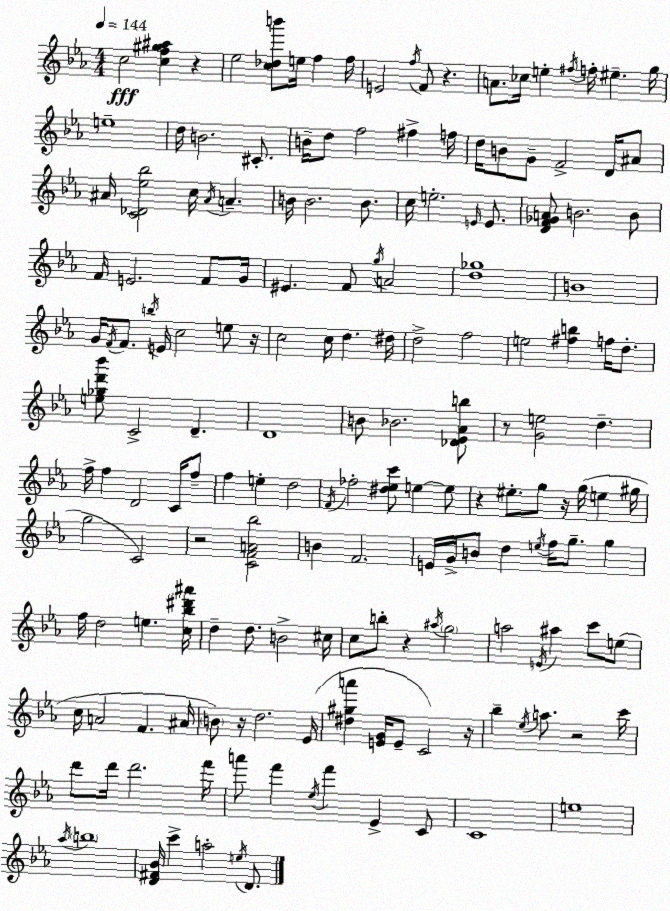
X:1
T:
M:4/4
L:1/8
Q:1/4=144
K:Eb
!fff!c4 [cf^g^a]2 z2 | e4 [c_d=b'] =e/2 f2 f/2 | =E4 {/f/2} F z3 | =A3/2 _c/2 .=e2 {/^f/2} .=f/2 !tenuto!^e3 g/2 |
!tenuto!=e8 | d/2 =B6 .^C3/2 | !tenuto!=B/2 d f4 !accent!^f2 =f/2 | d/2 =B !tenuto!G !accent!F4 D/2 ^A |
^A/2 [C_Deb]4 c/2 {/^A/2} !tenuto!=A3 | =B/2 =B6 =B3/2 | c/2 .=e6 {=E/2} =E3/2 | [DF_G=A] =B6 =B |
F/2 =E6 F G/2 | ^E3 F {/g/2} =A4 | [d_g]8 | =B8 |
G/2 {/F/2} F3/2 {/=b/2} =E/2 c4 =e z/2 | c4 c/2 d3 ^d/2 | !accent!d4 f4 | =e4 [^f=b]2 =f/2 .d3/2 |
[=e_gd'b'] !accent!C4 !tenuto!D3 | D8 | =B _B6 [_DEA=b] | z [G=e]4 !tenuto!d3 |
!accent!f/2 f2 D4 C/2 !tenuto!f | f2 .=e2 d4 | {/F/2} ._f4 [^dec'] =e2- =e | z2 .^e3/2 g z/2 (g/2 =e2 ^g/2 |
g4 C4) | z4 [CF=Ab]4 | =B2 F6 | =E/2 !accent!G/2 =B d2 {/=e/2} f/2 !tenuto!g3/2 g2 |
f/2 d4 =e3 [cb^d'^a']/2 | !tenuto!d2 d3/2 !accent!=B4 ^c/2 | c .=b z2 {/^a/2} g4 | =a4 {/=E/2} ^a2 c' (=e |
c/2 =A4 F3 ^A/2 | =B) z/2 d6 (E/2 | [^d^g=a']2 [=E=G]/2 !tenuto!=E C4) z/2 | !tenuto!b2 {/e/2} =a3/2 z4 c'/2 |
d' d'/2 d'6 f'/2 | =a' f'2 {/e/2} f'2 !accent!E2 C | C8 | =e8 |
{/a/2} =b8 | [D^FB]/2 !accent!c'2 .=a4 {/=e/2} D3/2 |]